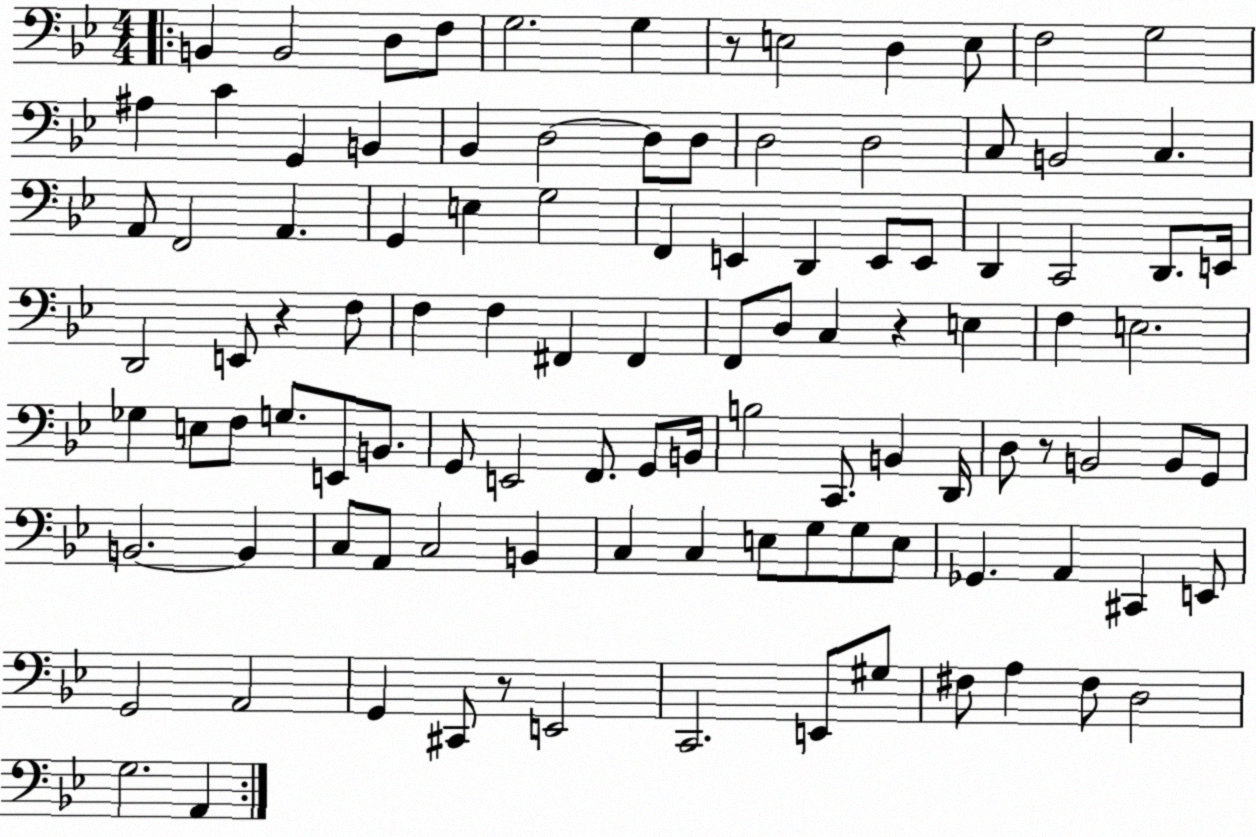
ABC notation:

X:1
T:
M:4/4
L:1/8
K:Bb clef=bass
|: =B,,2 =B,,4 D, F, | G,6 G,2 | z =E,4 D,2 =E, | F,4 G,4 |
^A,2 C2 G,,2 =B,,2 | B,,2 D,4- D, D, | D,4 D,4 | C, =B,,4 C,3 |
A,, F,,4 A,,3 | G,,2 =E,2 G,4 | F,,2 =E,,2 D,,2 =E,, =E,, | D,,2 C,,4 D,,3/2 =E,,/2 |
D,,4 =E,, z2 F, | F,2 F,2 ^F,,2 ^F,,2 | F,, D, C,2 z2 =E,2 | F,2 =E,6 |
_G,2 =E, F, =G,3/2 =E,, =B,,3/2 | G,, =E,,4 F,,3/2 G,, =B,,/2 | =B,4 C,,3/2 =B,,2 D,,/2 | D, z =B,,4 =B,, G,, |
=B,,6- =B,,2 | C, A,, C,4 =B,,2 | C,2 C,2 =E, G, G, =E, | _G,,3 A,,2 ^C,,2 =E,, |
G,,4 A,,4 | G,,2 ^C,, z =E,,4 | C,,6 =E,, ^G, | ^F, A,2 ^F, D,4 |
G,6 A,,2 :|